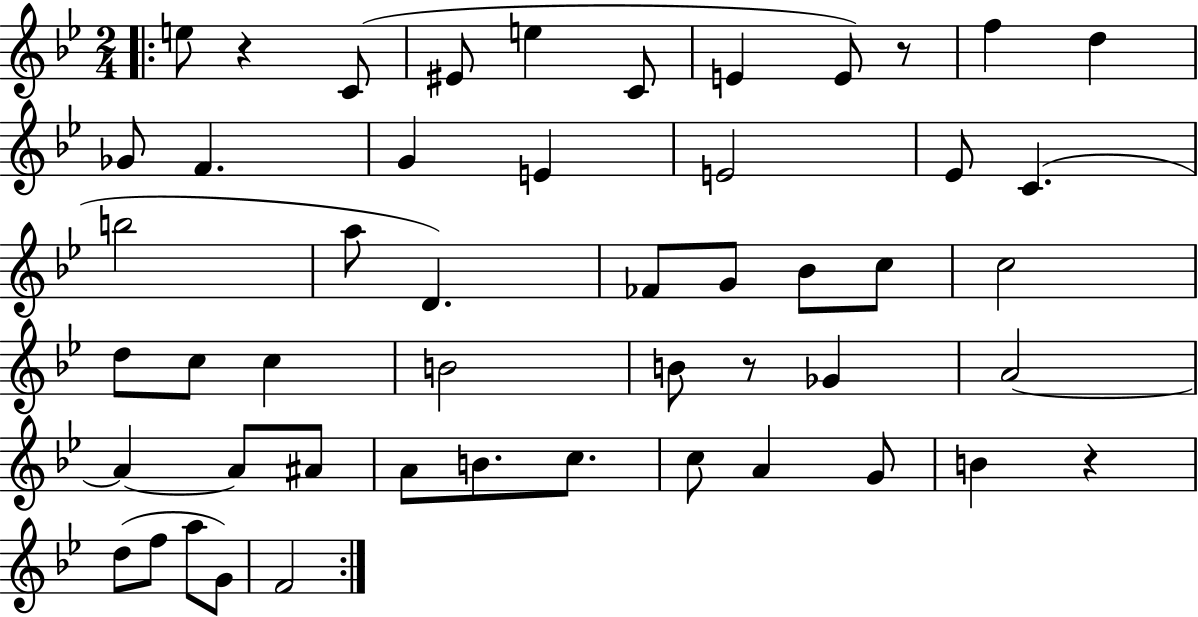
{
  \clef treble
  \numericTimeSignature
  \time 2/4
  \key bes \major
  \repeat volta 2 { \bar ".|:" e''8 r4 c'8( | eis'8 e''4 c'8 | e'4 e'8) r8 | f''4 d''4 | \break ges'8 f'4. | g'4 e'4 | e'2 | ees'8 c'4.( | \break b''2 | a''8 d'4.) | fes'8 g'8 bes'8 c''8 | c''2 | \break d''8 c''8 c''4 | b'2 | b'8 r8 ges'4 | a'2~ | \break a'4~ a'8 ais'8 | a'8 b'8. c''8. | c''8 a'4 g'8 | b'4 r4 | \break d''8( f''8 a''8 g'8) | f'2 | }
}